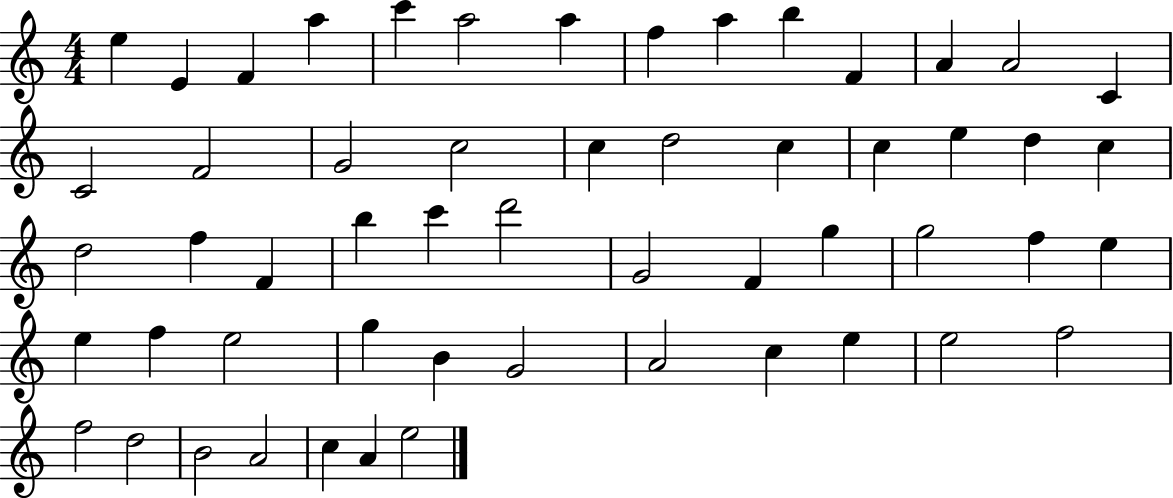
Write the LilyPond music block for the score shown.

{
  \clef treble
  \numericTimeSignature
  \time 4/4
  \key c \major
  e''4 e'4 f'4 a''4 | c'''4 a''2 a''4 | f''4 a''4 b''4 f'4 | a'4 a'2 c'4 | \break c'2 f'2 | g'2 c''2 | c''4 d''2 c''4 | c''4 e''4 d''4 c''4 | \break d''2 f''4 f'4 | b''4 c'''4 d'''2 | g'2 f'4 g''4 | g''2 f''4 e''4 | \break e''4 f''4 e''2 | g''4 b'4 g'2 | a'2 c''4 e''4 | e''2 f''2 | \break f''2 d''2 | b'2 a'2 | c''4 a'4 e''2 | \bar "|."
}